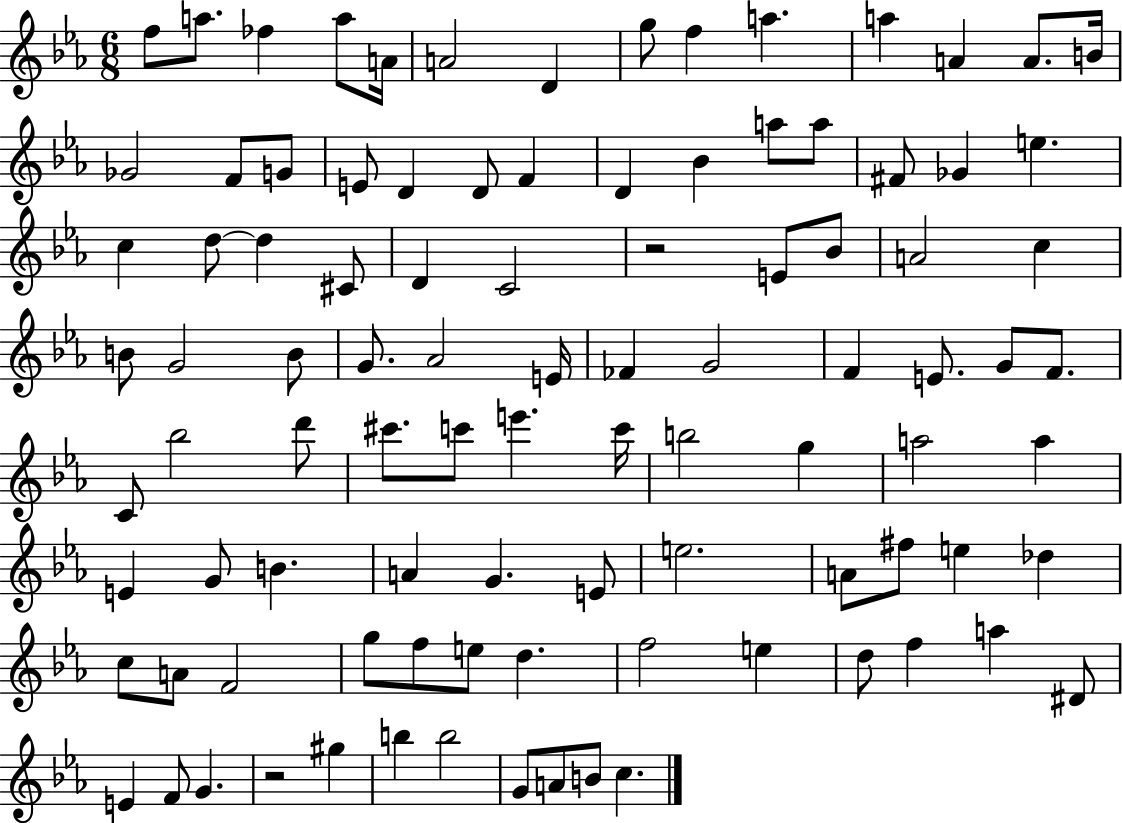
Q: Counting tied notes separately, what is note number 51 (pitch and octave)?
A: C4